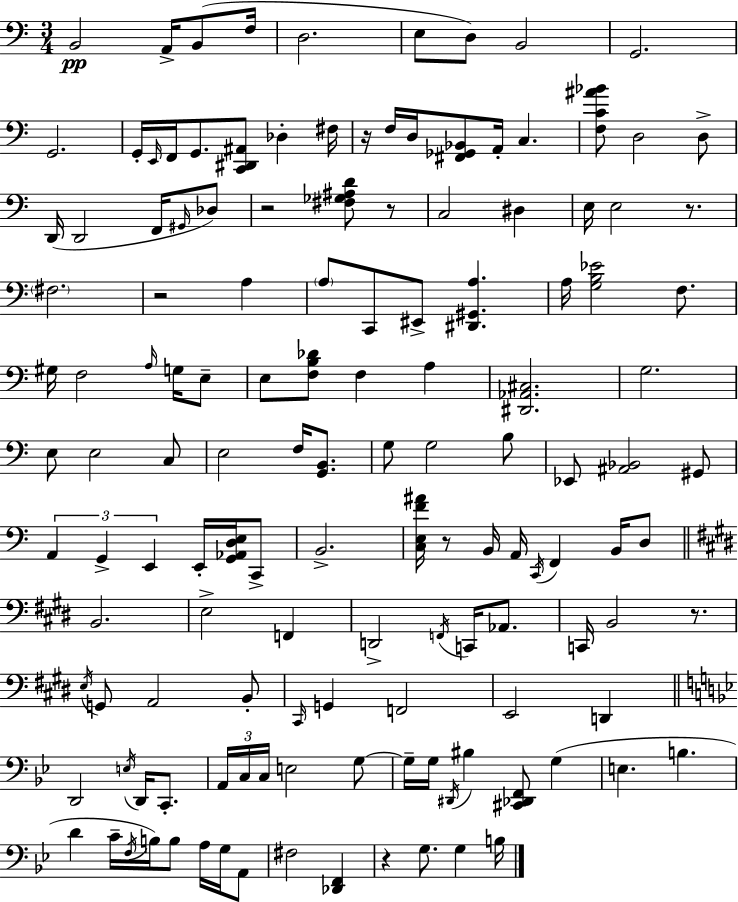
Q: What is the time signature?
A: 3/4